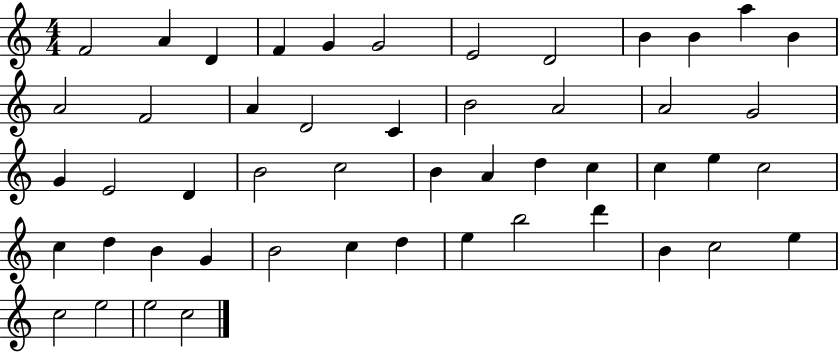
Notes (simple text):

F4/h A4/q D4/q F4/q G4/q G4/h E4/h D4/h B4/q B4/q A5/q B4/q A4/h F4/h A4/q D4/h C4/q B4/h A4/h A4/h G4/h G4/q E4/h D4/q B4/h C5/h B4/q A4/q D5/q C5/q C5/q E5/q C5/h C5/q D5/q B4/q G4/q B4/h C5/q D5/q E5/q B5/h D6/q B4/q C5/h E5/q C5/h E5/h E5/h C5/h